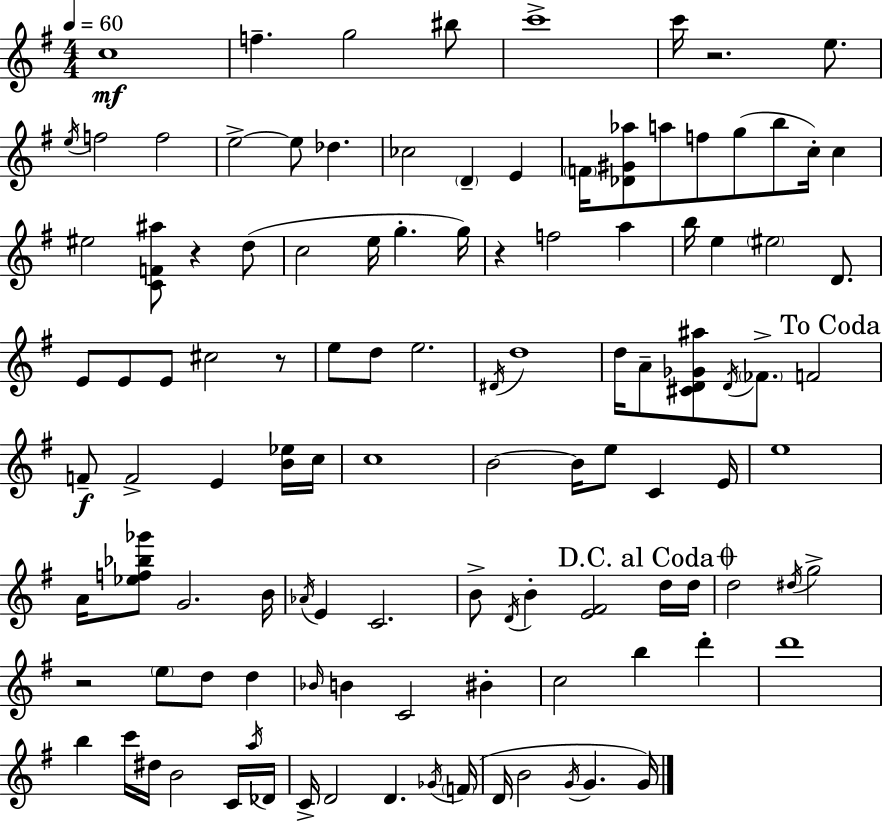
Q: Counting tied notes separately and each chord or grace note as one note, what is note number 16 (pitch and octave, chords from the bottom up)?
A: E4